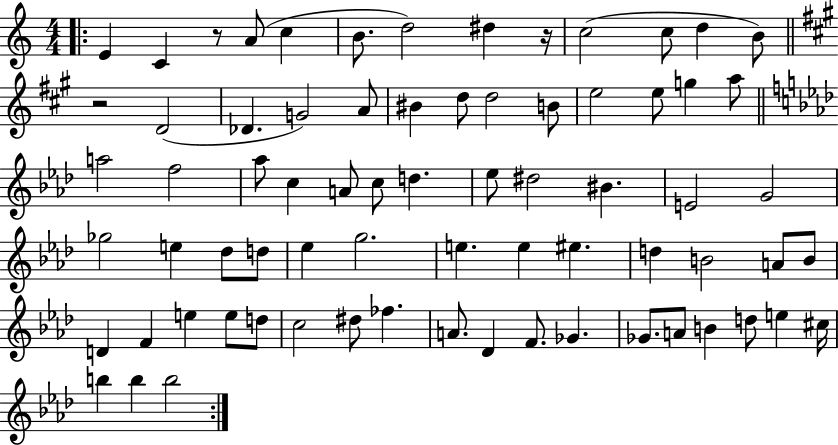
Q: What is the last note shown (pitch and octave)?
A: B5